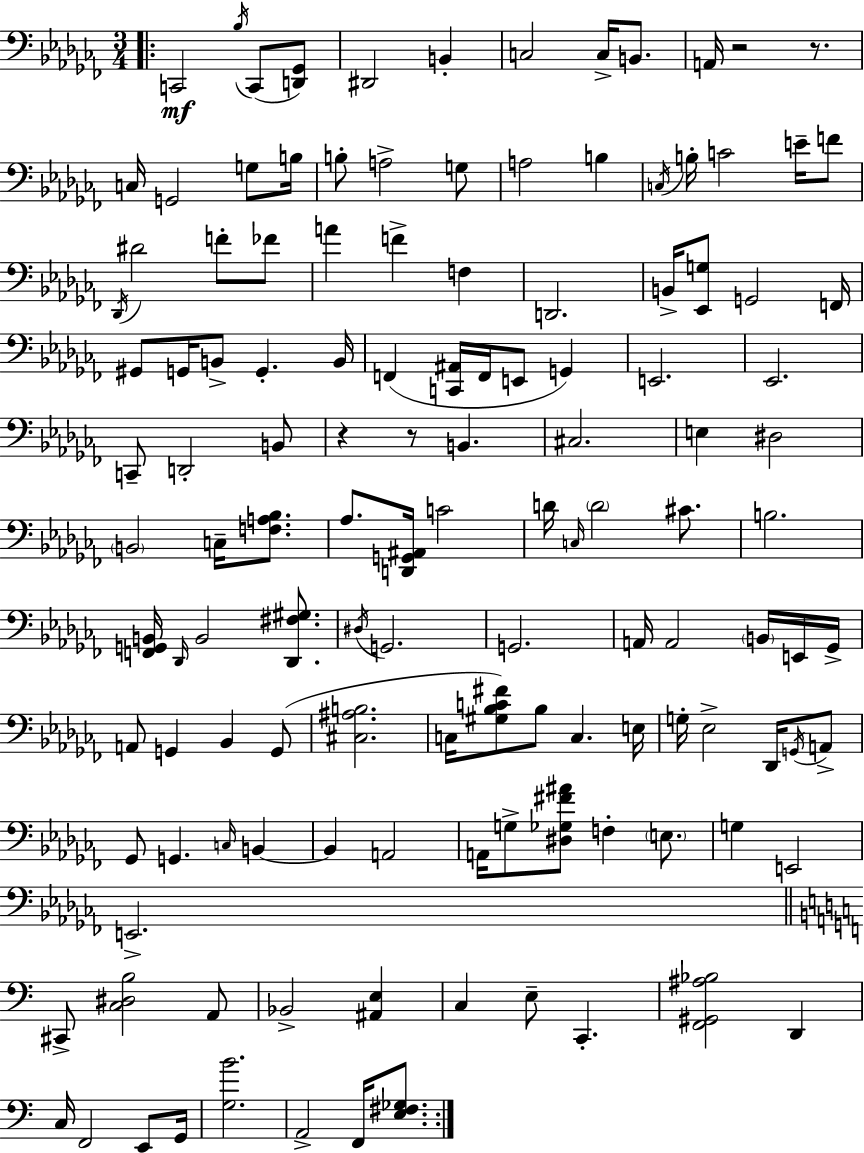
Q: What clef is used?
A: bass